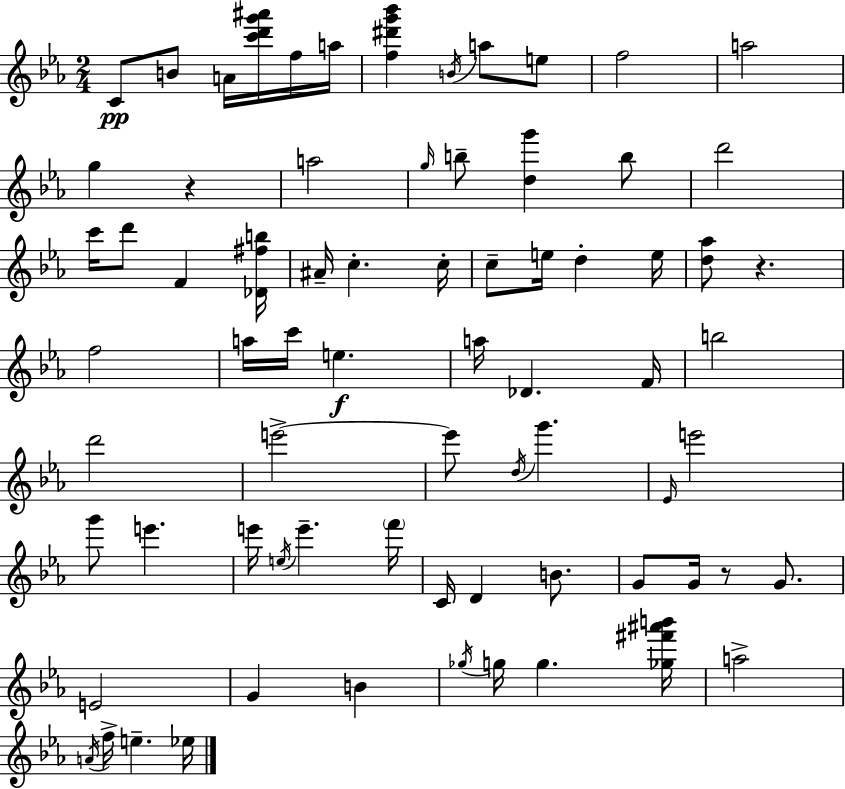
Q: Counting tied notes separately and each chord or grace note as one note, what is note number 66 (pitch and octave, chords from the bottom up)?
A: A5